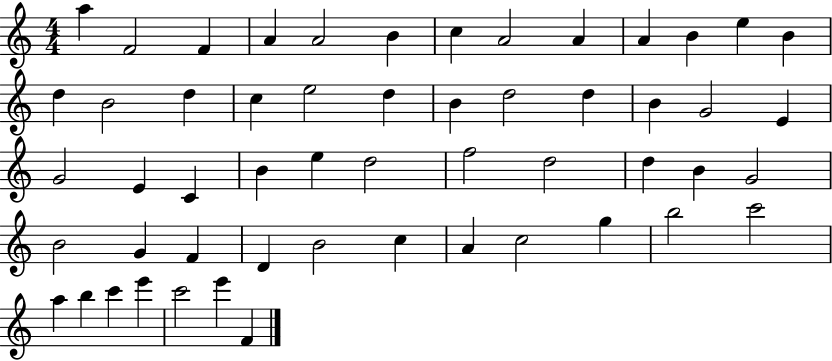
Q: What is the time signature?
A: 4/4